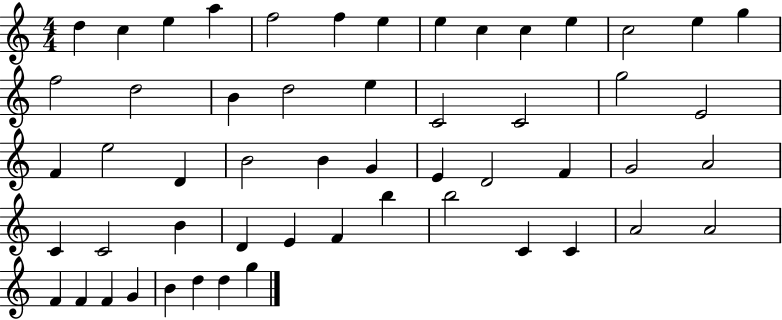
D5/q C5/q E5/q A5/q F5/h F5/q E5/q E5/q C5/q C5/q E5/q C5/h E5/q G5/q F5/h D5/h B4/q D5/h E5/q C4/h C4/h G5/h E4/h F4/q E5/h D4/q B4/h B4/q G4/q E4/q D4/h F4/q G4/h A4/h C4/q C4/h B4/q D4/q E4/q F4/q B5/q B5/h C4/q C4/q A4/h A4/h F4/q F4/q F4/q G4/q B4/q D5/q D5/q G5/q